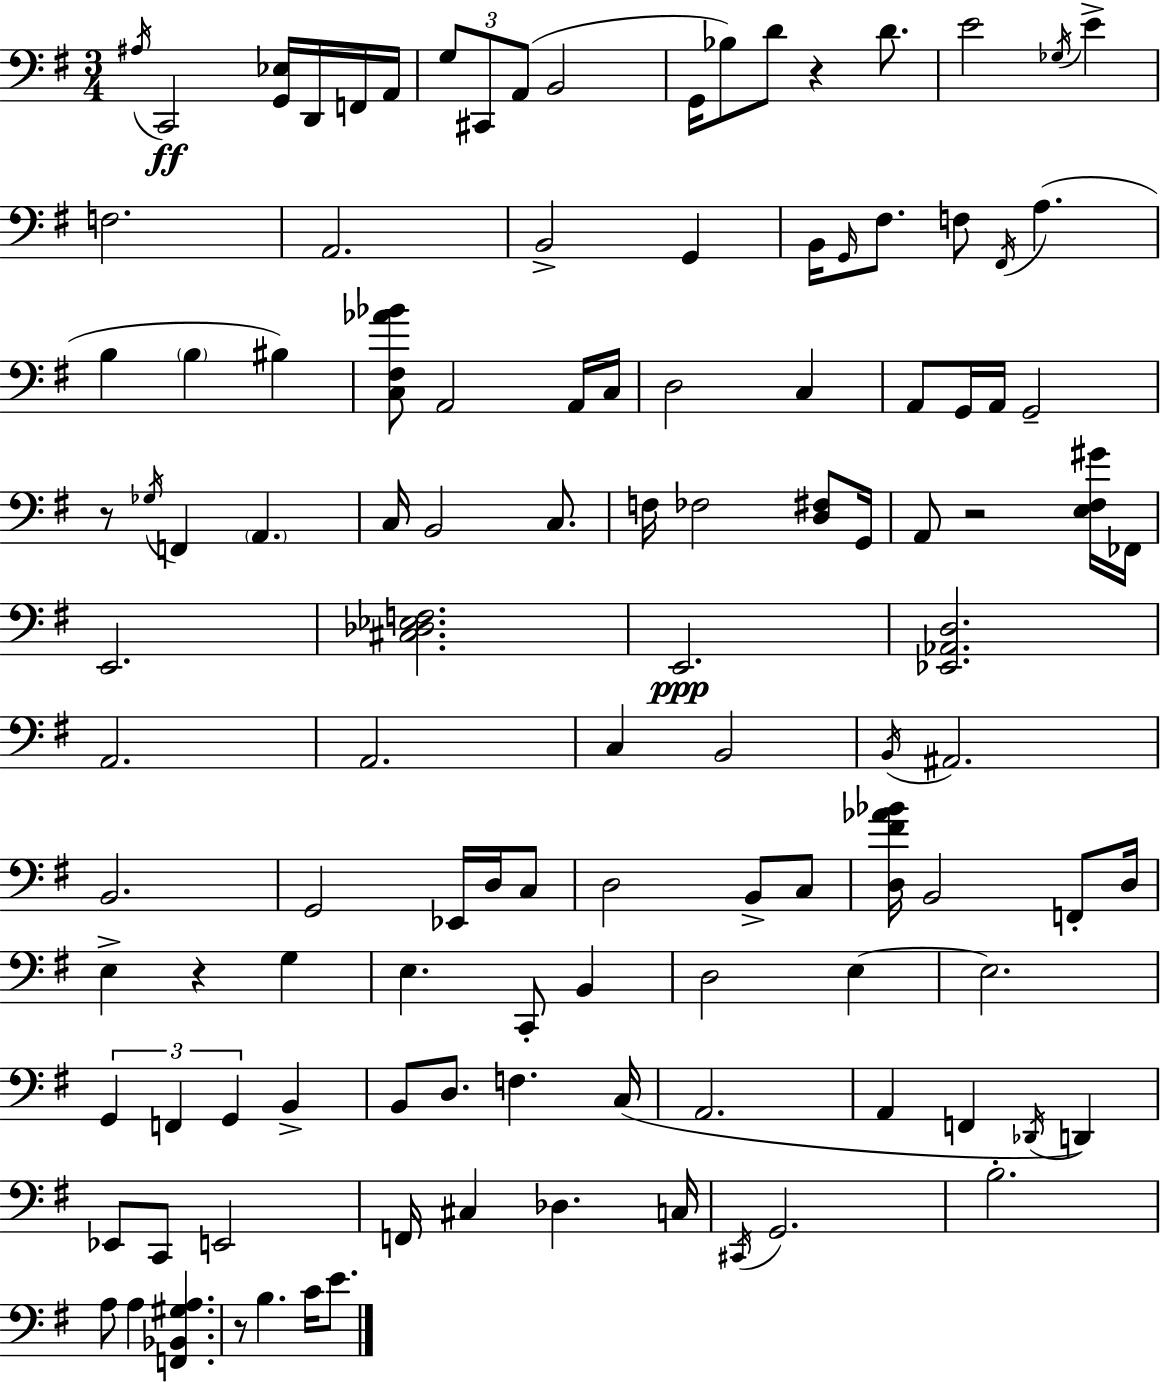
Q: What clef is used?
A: bass